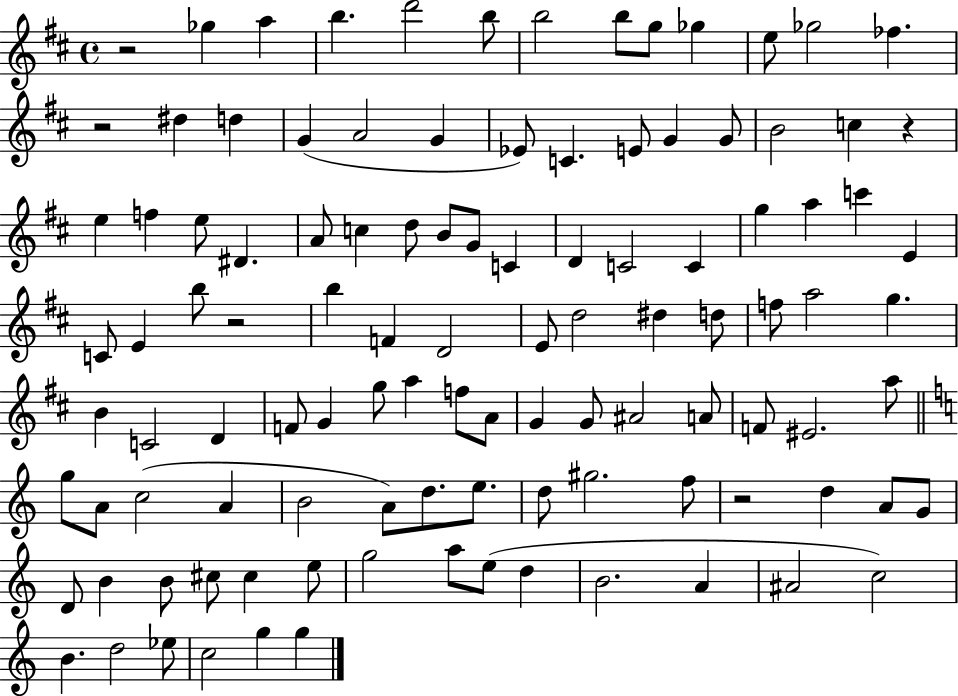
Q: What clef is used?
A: treble